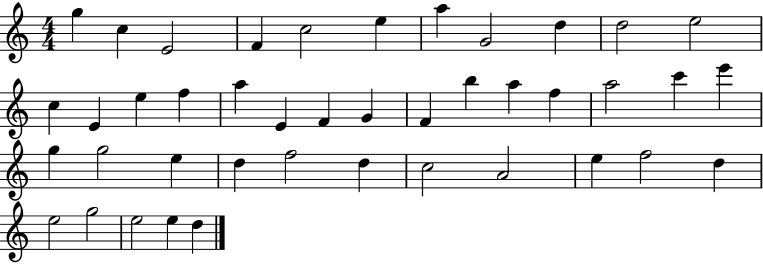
G5/q C5/q E4/h F4/q C5/h E5/q A5/q G4/h D5/q D5/h E5/h C5/q E4/q E5/q F5/q A5/q E4/q F4/q G4/q F4/q B5/q A5/q F5/q A5/h C6/q E6/q G5/q G5/h E5/q D5/q F5/h D5/q C5/h A4/h E5/q F5/h D5/q E5/h G5/h E5/h E5/q D5/q